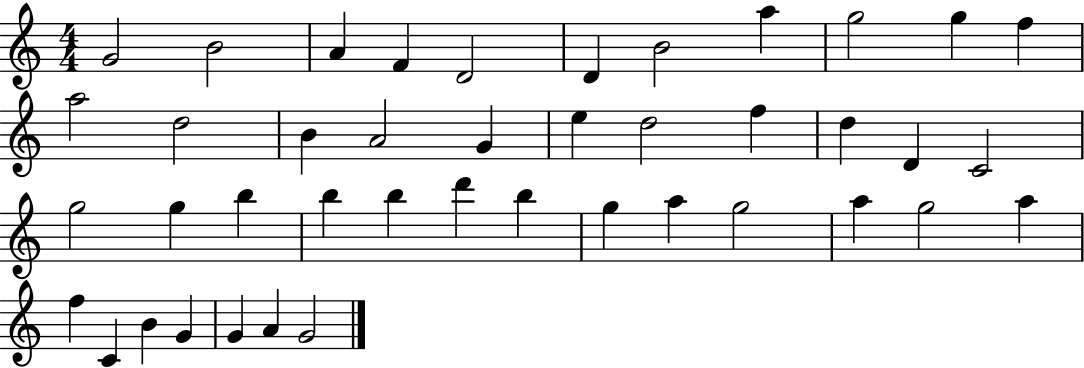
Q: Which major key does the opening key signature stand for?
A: C major